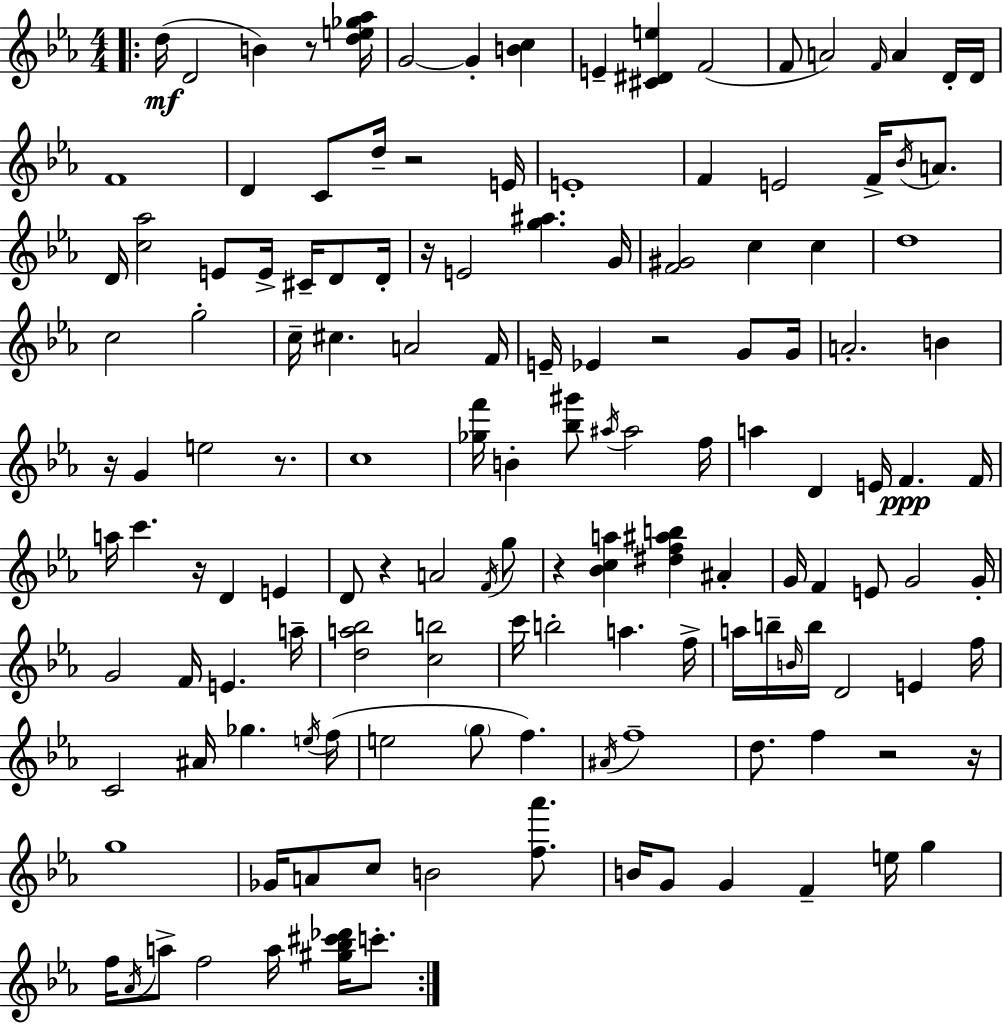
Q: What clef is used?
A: treble